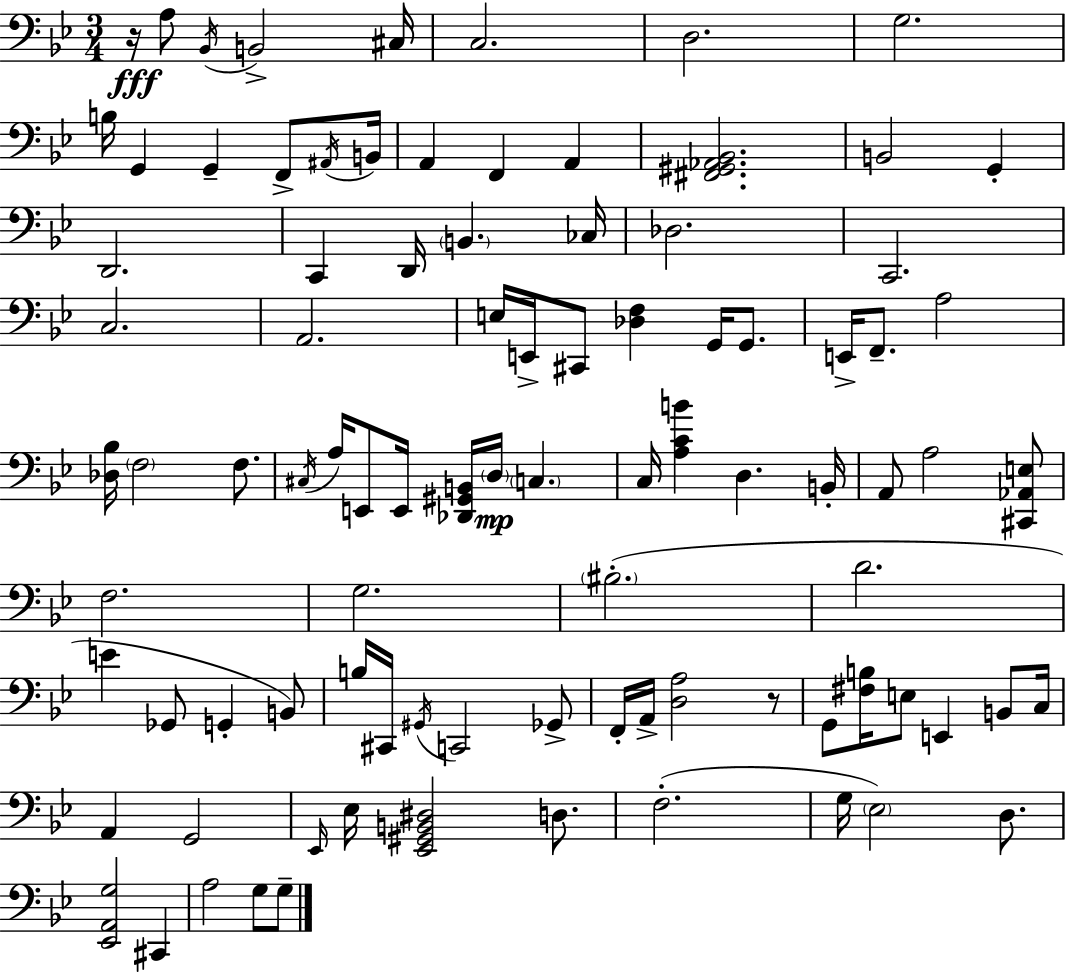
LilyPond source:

{
  \clef bass
  \numericTimeSignature
  \time 3/4
  \key g \minor
  r16\fff a8 \acciaccatura { bes,16 } b,2-> cis16 | c2. | d2. | g2. | \break b16 g,4 g,4-- f,8-> \acciaccatura { ais,16 } b,16 | a,4 f,4 a,4 | <fis, gis, aes, bes,>2. | b,2 g,4-. | \break d,2. | c,4 d,16 \parenthesize b,4. ces16 | des2. | c,2. | \break c2. | a,2. | e16 e,16-> cis,8 <des f>4 g,16 g,8. | e,16-> f,8.-- a2 | \break <des bes>16 \parenthesize f2 f8. | \acciaccatura { cis16 } a16 e,8 e,16 <des, gis, b,>16 \parenthesize d16\mp \parenthesize c4. | c16 <a c' b'>4 d4. b,16-. | a,8 a2 <cis, aes, e>8 | \break f2. | g2. | \parenthesize bis2.-.( | d'2. | \break e'4 ges,8 g,4-. b,8) | b16 cis,16 \acciaccatura { gis,16 } c,2 ges,8-> | f,16-. a,16-> <d a>2 r8 | g,8 <fis b>16 e8 e,4 b,8 c16 | \break a,4 g,2 | \grace { ees,16 } ees16 <ees, gis, b, dis>2 d8. | f2.-.( | g16 \parenthesize ees2) d8. | \break <ees, a, g>2 cis,4 | a2 g8 g8-- | \bar "|."
}